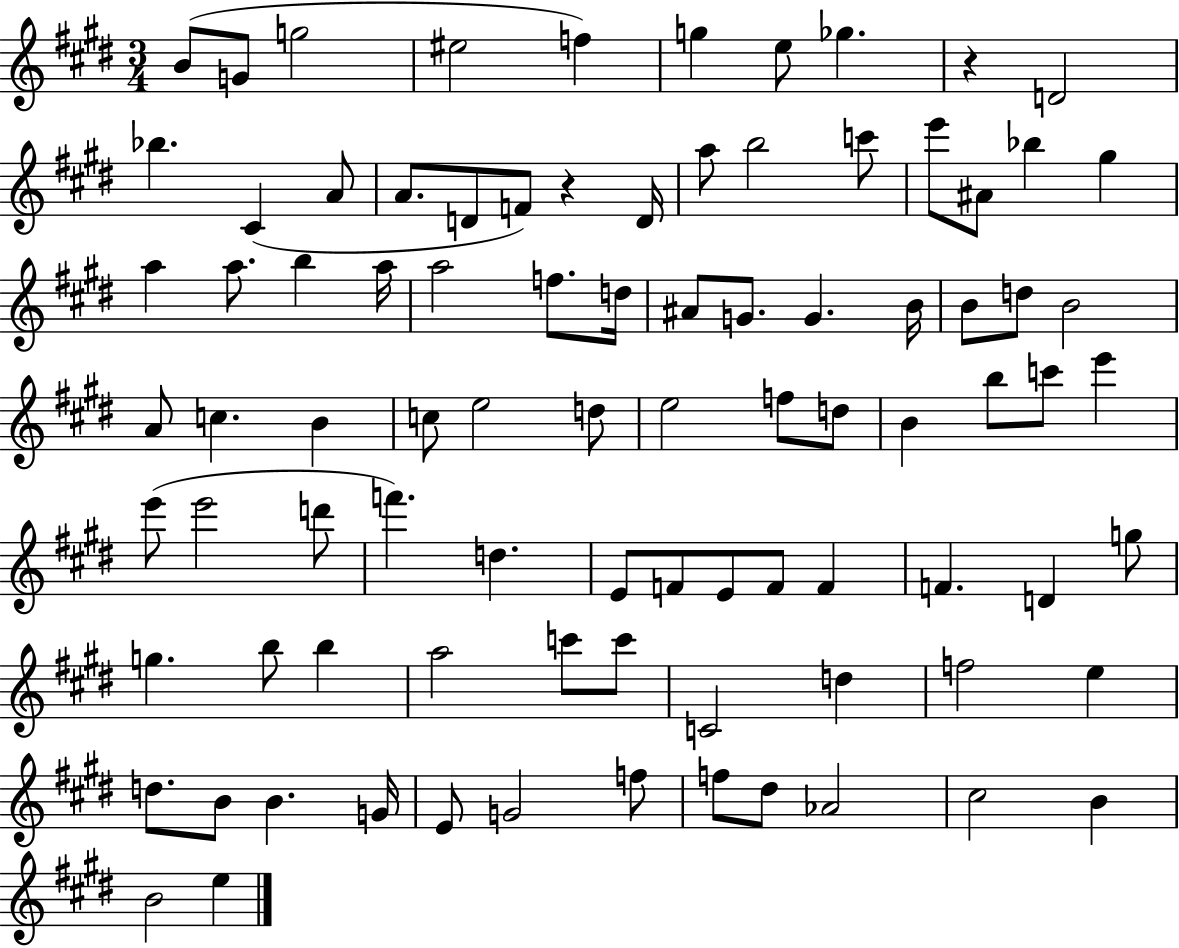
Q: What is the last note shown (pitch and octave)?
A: E5